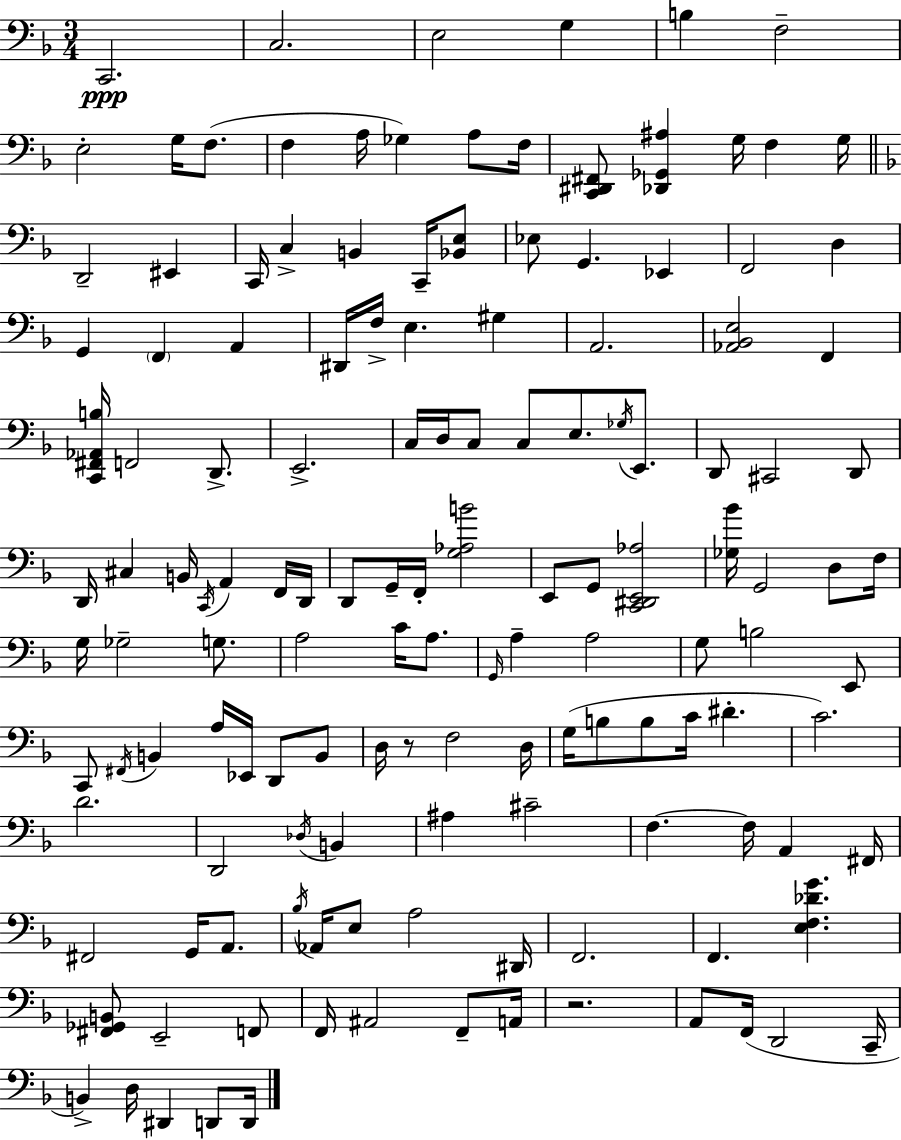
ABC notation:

X:1
T:
M:3/4
L:1/8
K:F clef=bass
!ppp!C,,6 | C,6 | E,4 G,2 | =B,2 !tenuto!F,4 |
.E,4 G,/2 (F,3/2 | F,2 A,/2 _G,2) A, F,/2 | [C,,^D,,^F,,] [_D,,_G,,^A,]2 =G,/2 =F,2 =G,/2 ||
K:F clef=bass
!tenuto!D,,4 ^E,,2 | C,,/2 !accent!C,2 =B,,2 !tenuto!C,,/2 [_B,,E,] | _E, G,,3 _E,,2 | F,,4 D,2 |
G,,2 F,,2 A,,2 | ^D,,/2 !accent!F,/2 E,3 ^G,2 | A,,6 | [_A,,B,,E,]4 F,,2 |
[C,,^F,,_A,,=B,]/2 =F,,4 !accent!D,,3/2 | !accent!E,,6 | C,/2 D,/2 C, C, E,3/2 {/_G,/2} E,,3/2 | D,, ^C,,4 D,, |
D,,/2 ^C,2 =B,,/2 {/=C,,/2} A,,2 F,,/2 D,,/2 | D,, !tenuto!G,,/2 .F,,/2 [G,_A,=B]4 | E,, G,, [C,,^D,,E,,_A,]4 | [_G,B]/2 =G,,4 D, F,/2 |
G,/2 !tenuto!_G,4 =G,3/2 | A,4 C/2 A,3/2 | {G,,/2} !tenuto!A,2 A,4 | G, =B,4 E,, |
C,, {/^F,,/2} =B,,2 A,/2 _E,,/2 D,, =B,, | D,/2 z F,4 D,/2 | (G,/2 =B, =B, C/2 .^D3 | C6) |
D6 | D,,4 {/_D,/2} =B,,2 | ^A,2 !tenuto!^C4 | F,3- F,/2 A,,2 ^F,,/2 |
^F,,4 G,,/2 A,,3/2 | {/B,/2} _A,,/2 E, =A,4 ^D,,/2 | F,,6 | F,,3 [E,F,_DG]3 |
[^F,,_G,,=B,,] !tenuto!E,,4 =F,, | F,,/2 ^A,,4 !tenuto!F,, =A,,/2 | z6 | A,, (F,,/2 D,,4 !tenuto!C,,/2 |
!accent!=B,,2) D,/2 ^D,,2 =D,, =D,,/2 |]